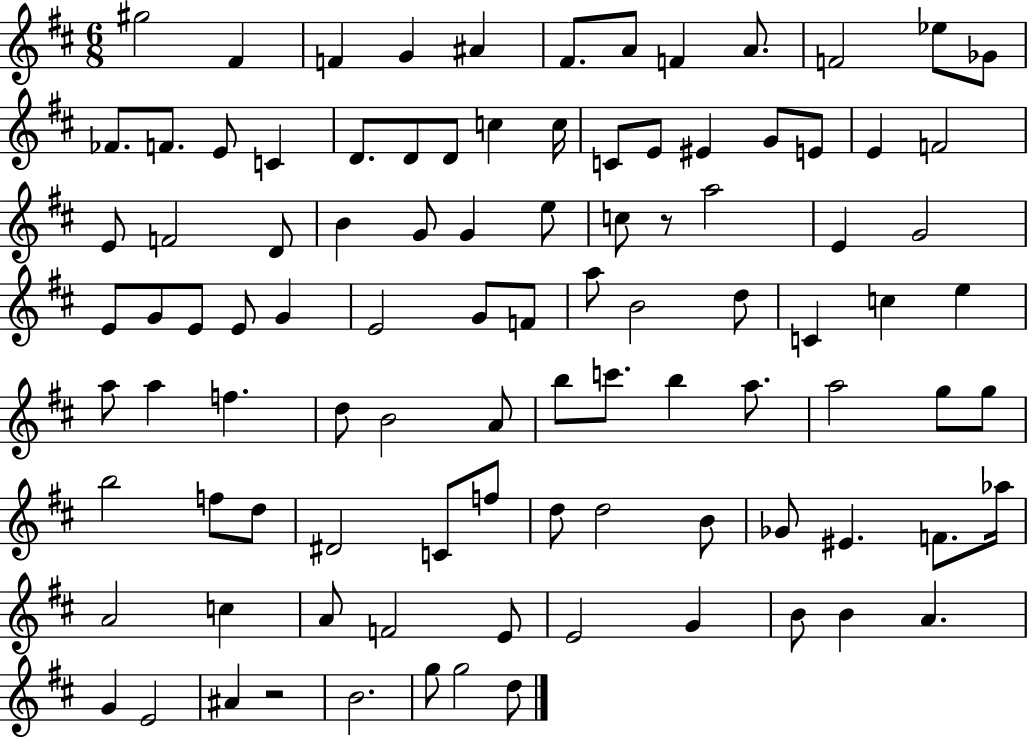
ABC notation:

X:1
T:
M:6/8
L:1/8
K:D
^g4 F2 | =F2 G2 ^A2 | F3/2 A =F2 A3/2 | =F4 _e _G |
_F3/2 =F3/2 E =C2 | D3/2 D D =c2 =c/2 | =C E ^E2 G =E | E2 =F4 |
E =F4 D | B2 G G2 e | =c z a4 | E2 G4 |
E G E E G2 | E4 G =F | a B4 d | =C2 =c2 e2 |
a a2 =f3 | d B4 A | b =c'3/2 b2 a3/2 | a4 g g |
b4 =f d | ^D4 =C =f | d d4 B | _G ^E3 =F3/2 _a/2 |
A4 =c2 | A =F4 E | E4 G2 | B B2 A3 |
G2 E4 | ^A2 z4 | B6 | g g4 d |]